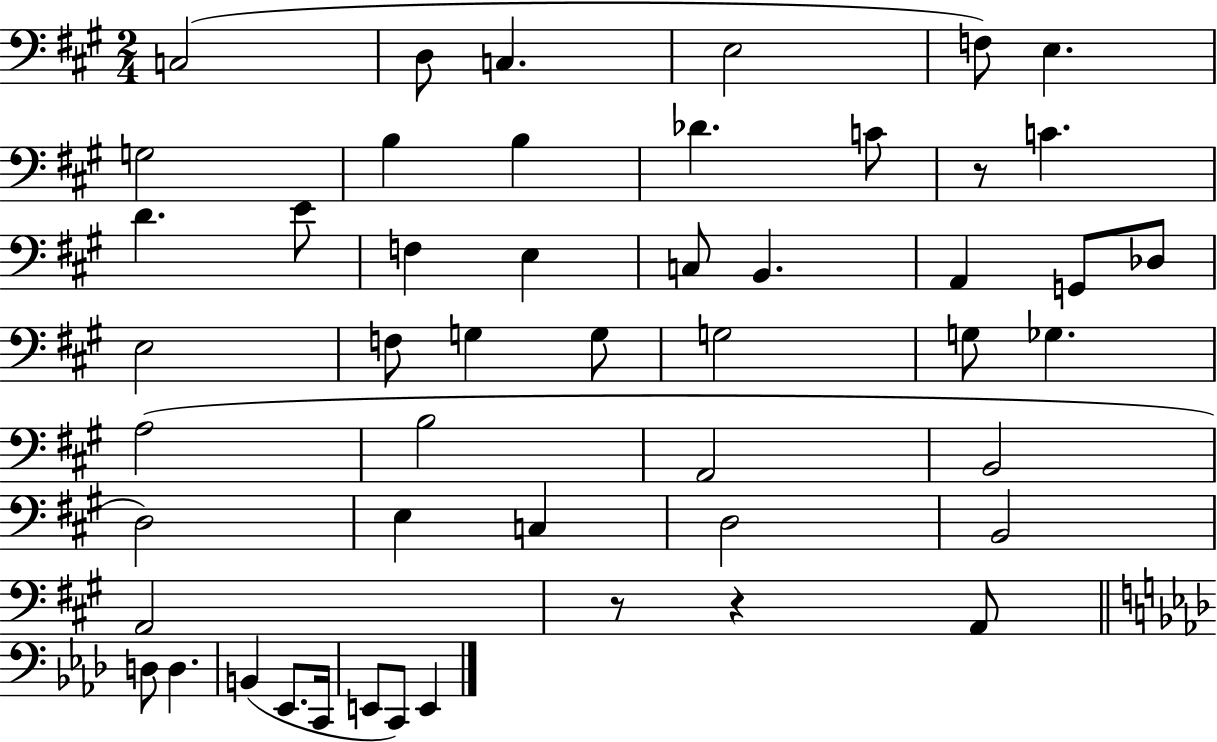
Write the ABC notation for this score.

X:1
T:
M:2/4
L:1/8
K:A clef=bass
(=C,4 | D, =C,3 | E,4 | =F,) E,3 |
=G,4 | B,2 B,2 | _D3 =C | z =C3 |
D3 E | =F,2 E,2 | =C, B,,3 | A,,2 =G,, _D, |
E,4 | =F, =G,2 =G, | =G,4 | =G, _G,3 |
(A,4 | B,4 | A,,4 | B,,4 |
D,4) | E,2 =C,2 | D,4 | B,,4 |
A,,4 | z z2 A,, ||
K:Fm clef=bass
=D, =D,3 | (=B,,2 E,,3/2 C,,/2 | =E,, C,,) =E,,2 |]